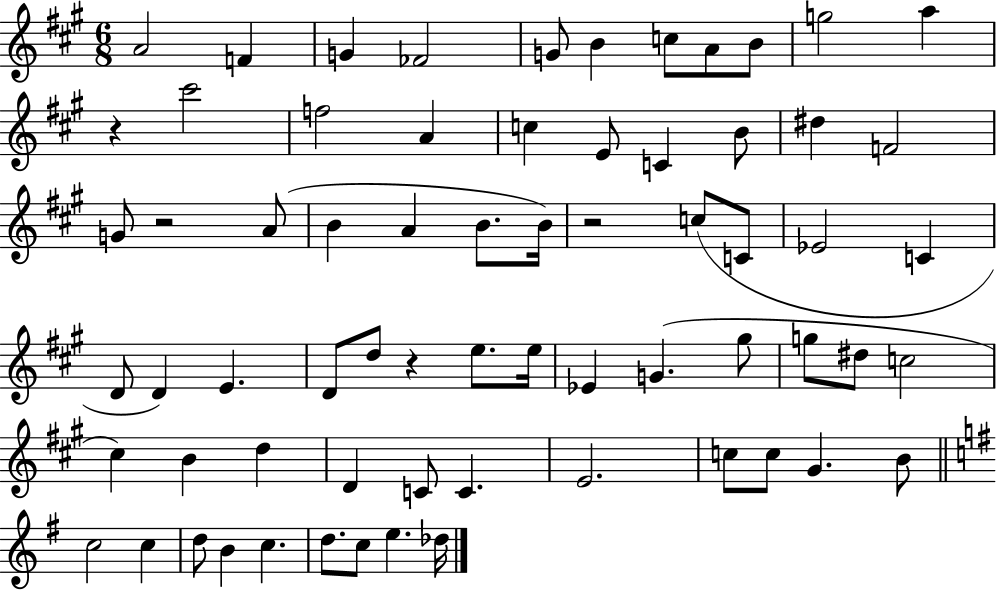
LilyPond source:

{
  \clef treble
  \numericTimeSignature
  \time 6/8
  \key a \major
  a'2 f'4 | g'4 fes'2 | g'8 b'4 c''8 a'8 b'8 | g''2 a''4 | \break r4 cis'''2 | f''2 a'4 | c''4 e'8 c'4 b'8 | dis''4 f'2 | \break g'8 r2 a'8( | b'4 a'4 b'8. b'16) | r2 c''8( c'8 | ees'2 c'4 | \break d'8 d'4) e'4. | d'8 d''8 r4 e''8. e''16 | ees'4 g'4.( gis''8 | g''8 dis''8 c''2 | \break cis''4) b'4 d''4 | d'4 c'8 c'4. | e'2. | c''8 c''8 gis'4. b'8 | \break \bar "||" \break \key g \major c''2 c''4 | d''8 b'4 c''4. | d''8. c''8 e''4. des''16 | \bar "|."
}